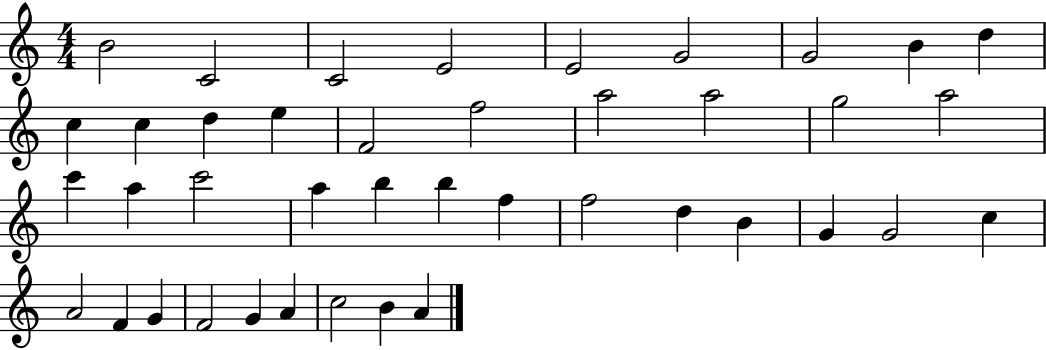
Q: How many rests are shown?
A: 0